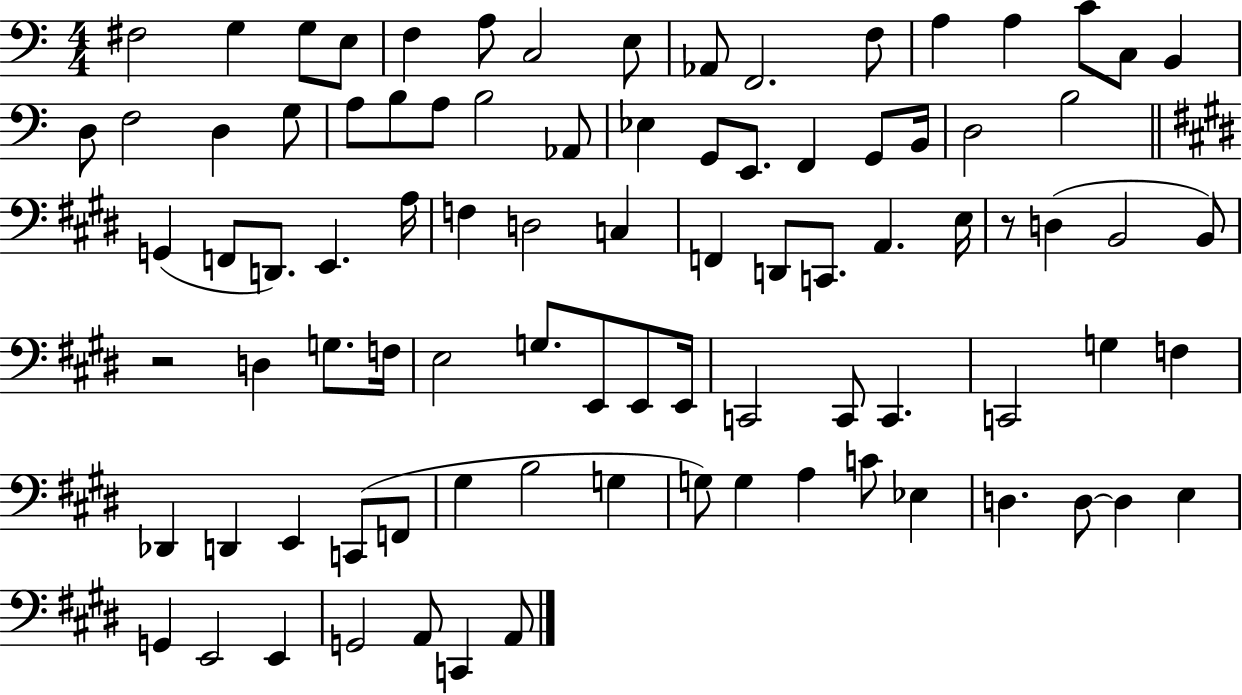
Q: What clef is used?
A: bass